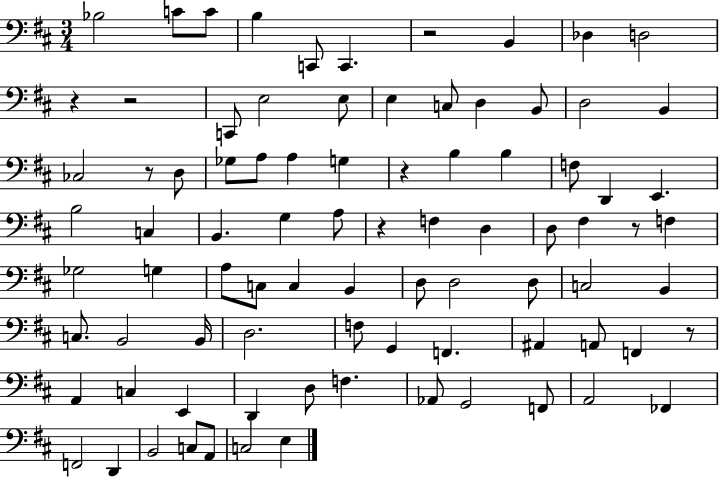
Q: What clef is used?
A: bass